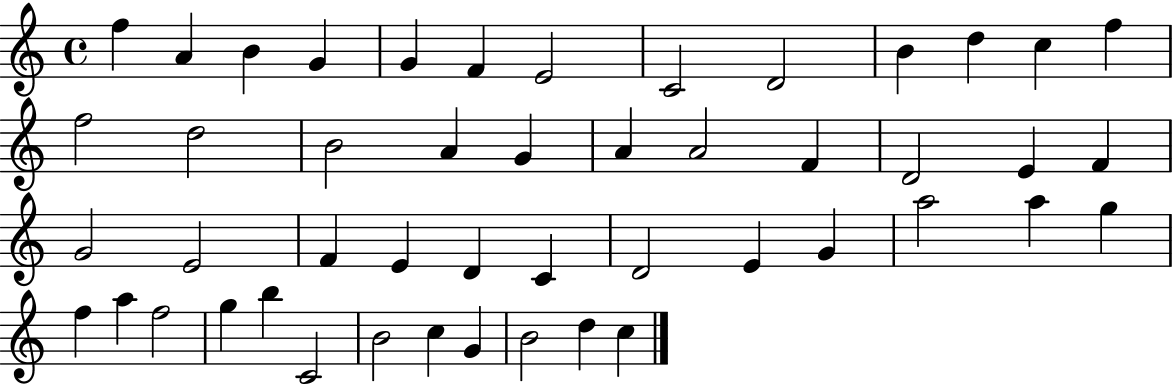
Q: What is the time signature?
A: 4/4